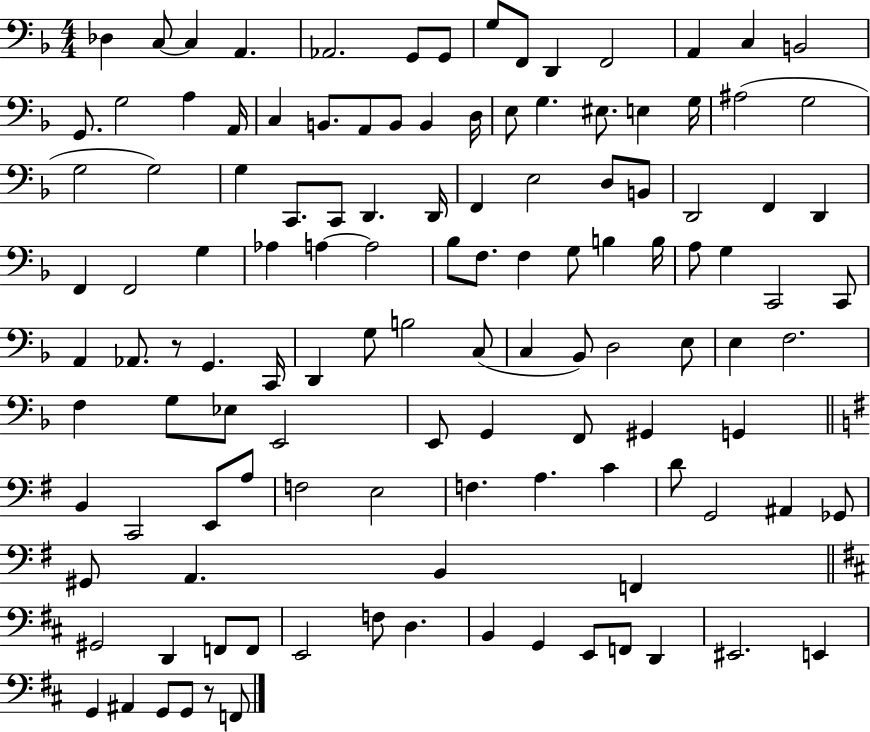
Db3/q C3/e C3/q A2/q. Ab2/h. G2/e G2/e G3/e F2/e D2/q F2/h A2/q C3/q B2/h G2/e. G3/h A3/q A2/s C3/q B2/e. A2/e B2/e B2/q D3/s E3/e G3/q. E#3/e. E3/q G3/s A#3/h G3/h G3/h G3/h G3/q C2/e. C2/e D2/q. D2/s F2/q E3/h D3/e B2/e D2/h F2/q D2/q F2/q F2/h G3/q Ab3/q A3/q A3/h Bb3/e F3/e. F3/q G3/e B3/q B3/s A3/e G3/q C2/h C2/e A2/q Ab2/e. R/e G2/q. C2/s D2/q G3/e B3/h C3/e C3/q Bb2/e D3/h E3/e E3/q F3/h. F3/q G3/e Eb3/e E2/h E2/e G2/q F2/e G#2/q G2/q B2/q C2/h E2/e A3/e F3/h E3/h F3/q. A3/q. C4/q D4/e G2/h A#2/q Gb2/e G#2/e A2/q. B2/q F2/q G#2/h D2/q F2/e F2/e E2/h F3/e D3/q. B2/q G2/q E2/e F2/e D2/q E#2/h. E2/q G2/q A#2/q G2/e G2/e R/e F2/e